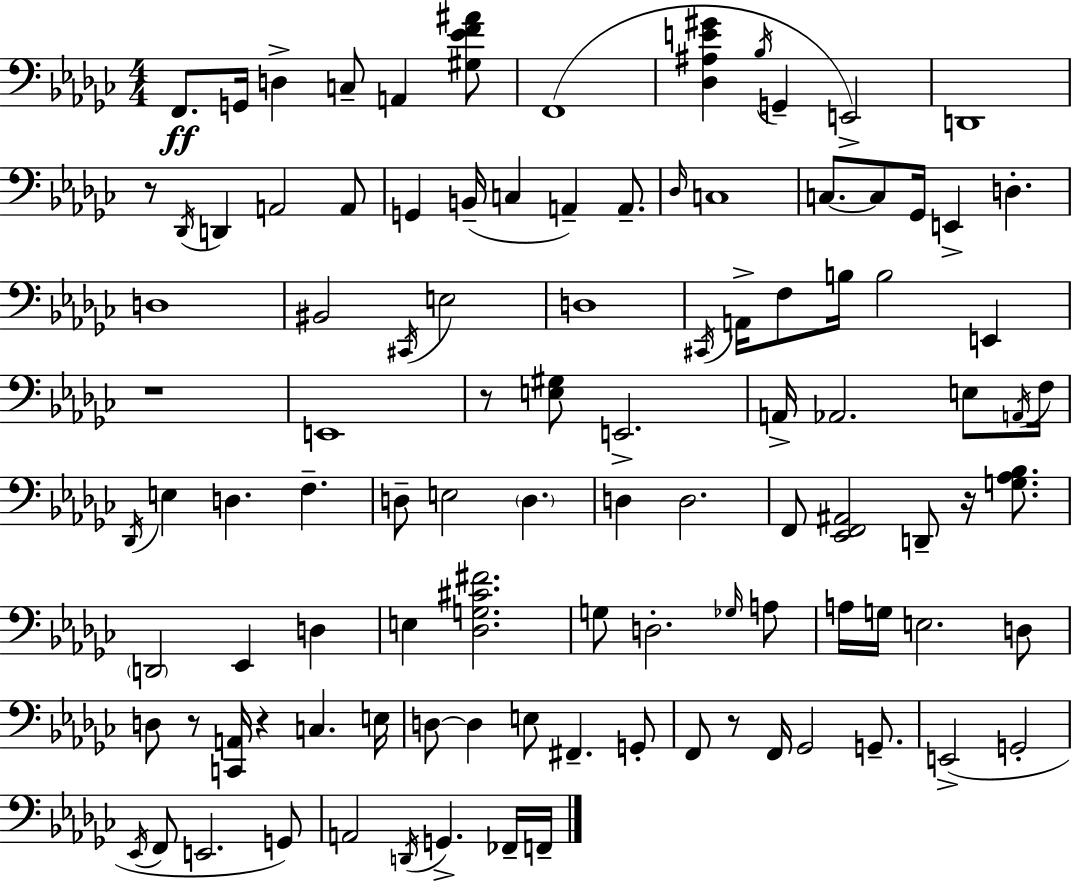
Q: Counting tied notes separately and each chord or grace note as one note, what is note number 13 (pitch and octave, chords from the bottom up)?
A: Db2